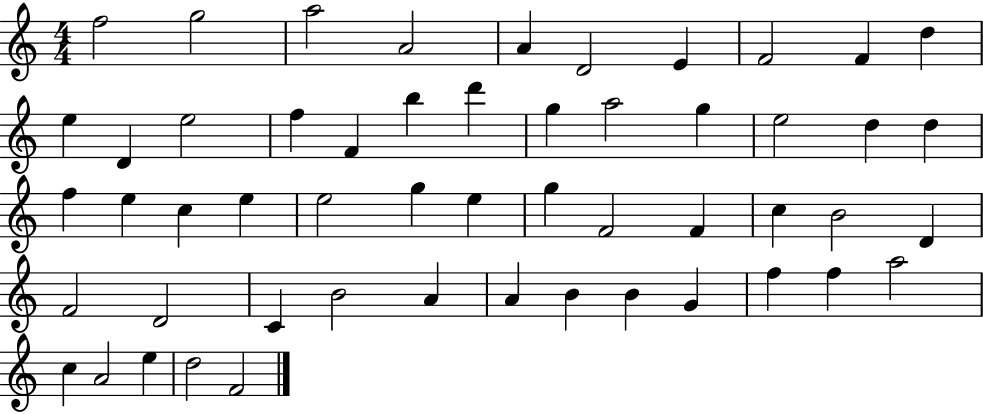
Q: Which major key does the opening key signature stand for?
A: C major